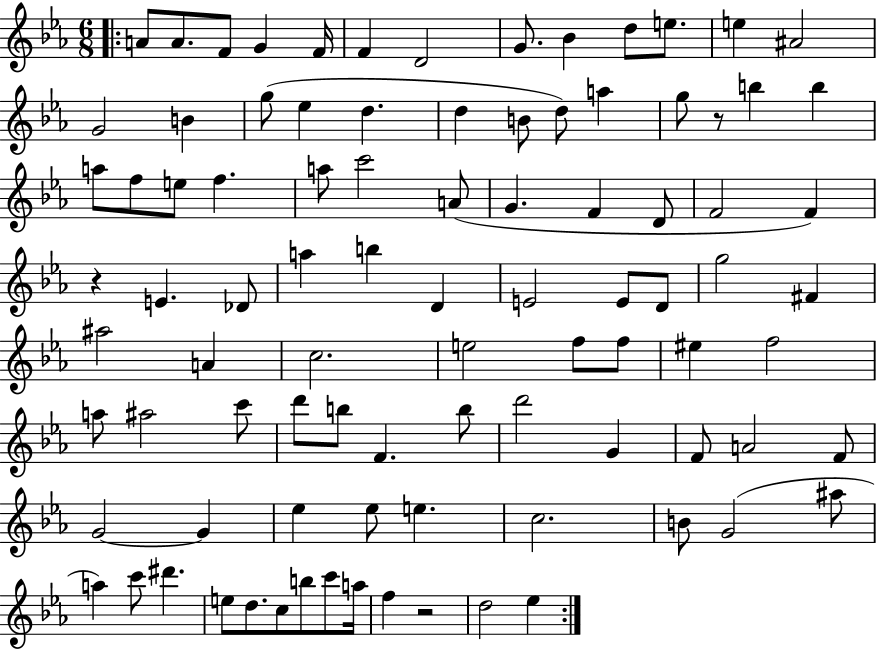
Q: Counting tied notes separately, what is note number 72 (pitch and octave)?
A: E5